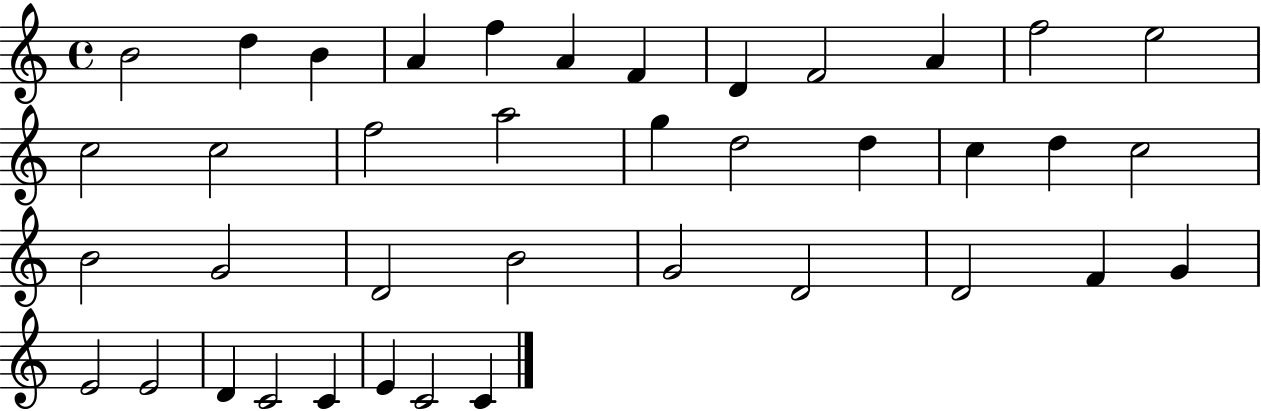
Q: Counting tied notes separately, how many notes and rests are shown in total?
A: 39